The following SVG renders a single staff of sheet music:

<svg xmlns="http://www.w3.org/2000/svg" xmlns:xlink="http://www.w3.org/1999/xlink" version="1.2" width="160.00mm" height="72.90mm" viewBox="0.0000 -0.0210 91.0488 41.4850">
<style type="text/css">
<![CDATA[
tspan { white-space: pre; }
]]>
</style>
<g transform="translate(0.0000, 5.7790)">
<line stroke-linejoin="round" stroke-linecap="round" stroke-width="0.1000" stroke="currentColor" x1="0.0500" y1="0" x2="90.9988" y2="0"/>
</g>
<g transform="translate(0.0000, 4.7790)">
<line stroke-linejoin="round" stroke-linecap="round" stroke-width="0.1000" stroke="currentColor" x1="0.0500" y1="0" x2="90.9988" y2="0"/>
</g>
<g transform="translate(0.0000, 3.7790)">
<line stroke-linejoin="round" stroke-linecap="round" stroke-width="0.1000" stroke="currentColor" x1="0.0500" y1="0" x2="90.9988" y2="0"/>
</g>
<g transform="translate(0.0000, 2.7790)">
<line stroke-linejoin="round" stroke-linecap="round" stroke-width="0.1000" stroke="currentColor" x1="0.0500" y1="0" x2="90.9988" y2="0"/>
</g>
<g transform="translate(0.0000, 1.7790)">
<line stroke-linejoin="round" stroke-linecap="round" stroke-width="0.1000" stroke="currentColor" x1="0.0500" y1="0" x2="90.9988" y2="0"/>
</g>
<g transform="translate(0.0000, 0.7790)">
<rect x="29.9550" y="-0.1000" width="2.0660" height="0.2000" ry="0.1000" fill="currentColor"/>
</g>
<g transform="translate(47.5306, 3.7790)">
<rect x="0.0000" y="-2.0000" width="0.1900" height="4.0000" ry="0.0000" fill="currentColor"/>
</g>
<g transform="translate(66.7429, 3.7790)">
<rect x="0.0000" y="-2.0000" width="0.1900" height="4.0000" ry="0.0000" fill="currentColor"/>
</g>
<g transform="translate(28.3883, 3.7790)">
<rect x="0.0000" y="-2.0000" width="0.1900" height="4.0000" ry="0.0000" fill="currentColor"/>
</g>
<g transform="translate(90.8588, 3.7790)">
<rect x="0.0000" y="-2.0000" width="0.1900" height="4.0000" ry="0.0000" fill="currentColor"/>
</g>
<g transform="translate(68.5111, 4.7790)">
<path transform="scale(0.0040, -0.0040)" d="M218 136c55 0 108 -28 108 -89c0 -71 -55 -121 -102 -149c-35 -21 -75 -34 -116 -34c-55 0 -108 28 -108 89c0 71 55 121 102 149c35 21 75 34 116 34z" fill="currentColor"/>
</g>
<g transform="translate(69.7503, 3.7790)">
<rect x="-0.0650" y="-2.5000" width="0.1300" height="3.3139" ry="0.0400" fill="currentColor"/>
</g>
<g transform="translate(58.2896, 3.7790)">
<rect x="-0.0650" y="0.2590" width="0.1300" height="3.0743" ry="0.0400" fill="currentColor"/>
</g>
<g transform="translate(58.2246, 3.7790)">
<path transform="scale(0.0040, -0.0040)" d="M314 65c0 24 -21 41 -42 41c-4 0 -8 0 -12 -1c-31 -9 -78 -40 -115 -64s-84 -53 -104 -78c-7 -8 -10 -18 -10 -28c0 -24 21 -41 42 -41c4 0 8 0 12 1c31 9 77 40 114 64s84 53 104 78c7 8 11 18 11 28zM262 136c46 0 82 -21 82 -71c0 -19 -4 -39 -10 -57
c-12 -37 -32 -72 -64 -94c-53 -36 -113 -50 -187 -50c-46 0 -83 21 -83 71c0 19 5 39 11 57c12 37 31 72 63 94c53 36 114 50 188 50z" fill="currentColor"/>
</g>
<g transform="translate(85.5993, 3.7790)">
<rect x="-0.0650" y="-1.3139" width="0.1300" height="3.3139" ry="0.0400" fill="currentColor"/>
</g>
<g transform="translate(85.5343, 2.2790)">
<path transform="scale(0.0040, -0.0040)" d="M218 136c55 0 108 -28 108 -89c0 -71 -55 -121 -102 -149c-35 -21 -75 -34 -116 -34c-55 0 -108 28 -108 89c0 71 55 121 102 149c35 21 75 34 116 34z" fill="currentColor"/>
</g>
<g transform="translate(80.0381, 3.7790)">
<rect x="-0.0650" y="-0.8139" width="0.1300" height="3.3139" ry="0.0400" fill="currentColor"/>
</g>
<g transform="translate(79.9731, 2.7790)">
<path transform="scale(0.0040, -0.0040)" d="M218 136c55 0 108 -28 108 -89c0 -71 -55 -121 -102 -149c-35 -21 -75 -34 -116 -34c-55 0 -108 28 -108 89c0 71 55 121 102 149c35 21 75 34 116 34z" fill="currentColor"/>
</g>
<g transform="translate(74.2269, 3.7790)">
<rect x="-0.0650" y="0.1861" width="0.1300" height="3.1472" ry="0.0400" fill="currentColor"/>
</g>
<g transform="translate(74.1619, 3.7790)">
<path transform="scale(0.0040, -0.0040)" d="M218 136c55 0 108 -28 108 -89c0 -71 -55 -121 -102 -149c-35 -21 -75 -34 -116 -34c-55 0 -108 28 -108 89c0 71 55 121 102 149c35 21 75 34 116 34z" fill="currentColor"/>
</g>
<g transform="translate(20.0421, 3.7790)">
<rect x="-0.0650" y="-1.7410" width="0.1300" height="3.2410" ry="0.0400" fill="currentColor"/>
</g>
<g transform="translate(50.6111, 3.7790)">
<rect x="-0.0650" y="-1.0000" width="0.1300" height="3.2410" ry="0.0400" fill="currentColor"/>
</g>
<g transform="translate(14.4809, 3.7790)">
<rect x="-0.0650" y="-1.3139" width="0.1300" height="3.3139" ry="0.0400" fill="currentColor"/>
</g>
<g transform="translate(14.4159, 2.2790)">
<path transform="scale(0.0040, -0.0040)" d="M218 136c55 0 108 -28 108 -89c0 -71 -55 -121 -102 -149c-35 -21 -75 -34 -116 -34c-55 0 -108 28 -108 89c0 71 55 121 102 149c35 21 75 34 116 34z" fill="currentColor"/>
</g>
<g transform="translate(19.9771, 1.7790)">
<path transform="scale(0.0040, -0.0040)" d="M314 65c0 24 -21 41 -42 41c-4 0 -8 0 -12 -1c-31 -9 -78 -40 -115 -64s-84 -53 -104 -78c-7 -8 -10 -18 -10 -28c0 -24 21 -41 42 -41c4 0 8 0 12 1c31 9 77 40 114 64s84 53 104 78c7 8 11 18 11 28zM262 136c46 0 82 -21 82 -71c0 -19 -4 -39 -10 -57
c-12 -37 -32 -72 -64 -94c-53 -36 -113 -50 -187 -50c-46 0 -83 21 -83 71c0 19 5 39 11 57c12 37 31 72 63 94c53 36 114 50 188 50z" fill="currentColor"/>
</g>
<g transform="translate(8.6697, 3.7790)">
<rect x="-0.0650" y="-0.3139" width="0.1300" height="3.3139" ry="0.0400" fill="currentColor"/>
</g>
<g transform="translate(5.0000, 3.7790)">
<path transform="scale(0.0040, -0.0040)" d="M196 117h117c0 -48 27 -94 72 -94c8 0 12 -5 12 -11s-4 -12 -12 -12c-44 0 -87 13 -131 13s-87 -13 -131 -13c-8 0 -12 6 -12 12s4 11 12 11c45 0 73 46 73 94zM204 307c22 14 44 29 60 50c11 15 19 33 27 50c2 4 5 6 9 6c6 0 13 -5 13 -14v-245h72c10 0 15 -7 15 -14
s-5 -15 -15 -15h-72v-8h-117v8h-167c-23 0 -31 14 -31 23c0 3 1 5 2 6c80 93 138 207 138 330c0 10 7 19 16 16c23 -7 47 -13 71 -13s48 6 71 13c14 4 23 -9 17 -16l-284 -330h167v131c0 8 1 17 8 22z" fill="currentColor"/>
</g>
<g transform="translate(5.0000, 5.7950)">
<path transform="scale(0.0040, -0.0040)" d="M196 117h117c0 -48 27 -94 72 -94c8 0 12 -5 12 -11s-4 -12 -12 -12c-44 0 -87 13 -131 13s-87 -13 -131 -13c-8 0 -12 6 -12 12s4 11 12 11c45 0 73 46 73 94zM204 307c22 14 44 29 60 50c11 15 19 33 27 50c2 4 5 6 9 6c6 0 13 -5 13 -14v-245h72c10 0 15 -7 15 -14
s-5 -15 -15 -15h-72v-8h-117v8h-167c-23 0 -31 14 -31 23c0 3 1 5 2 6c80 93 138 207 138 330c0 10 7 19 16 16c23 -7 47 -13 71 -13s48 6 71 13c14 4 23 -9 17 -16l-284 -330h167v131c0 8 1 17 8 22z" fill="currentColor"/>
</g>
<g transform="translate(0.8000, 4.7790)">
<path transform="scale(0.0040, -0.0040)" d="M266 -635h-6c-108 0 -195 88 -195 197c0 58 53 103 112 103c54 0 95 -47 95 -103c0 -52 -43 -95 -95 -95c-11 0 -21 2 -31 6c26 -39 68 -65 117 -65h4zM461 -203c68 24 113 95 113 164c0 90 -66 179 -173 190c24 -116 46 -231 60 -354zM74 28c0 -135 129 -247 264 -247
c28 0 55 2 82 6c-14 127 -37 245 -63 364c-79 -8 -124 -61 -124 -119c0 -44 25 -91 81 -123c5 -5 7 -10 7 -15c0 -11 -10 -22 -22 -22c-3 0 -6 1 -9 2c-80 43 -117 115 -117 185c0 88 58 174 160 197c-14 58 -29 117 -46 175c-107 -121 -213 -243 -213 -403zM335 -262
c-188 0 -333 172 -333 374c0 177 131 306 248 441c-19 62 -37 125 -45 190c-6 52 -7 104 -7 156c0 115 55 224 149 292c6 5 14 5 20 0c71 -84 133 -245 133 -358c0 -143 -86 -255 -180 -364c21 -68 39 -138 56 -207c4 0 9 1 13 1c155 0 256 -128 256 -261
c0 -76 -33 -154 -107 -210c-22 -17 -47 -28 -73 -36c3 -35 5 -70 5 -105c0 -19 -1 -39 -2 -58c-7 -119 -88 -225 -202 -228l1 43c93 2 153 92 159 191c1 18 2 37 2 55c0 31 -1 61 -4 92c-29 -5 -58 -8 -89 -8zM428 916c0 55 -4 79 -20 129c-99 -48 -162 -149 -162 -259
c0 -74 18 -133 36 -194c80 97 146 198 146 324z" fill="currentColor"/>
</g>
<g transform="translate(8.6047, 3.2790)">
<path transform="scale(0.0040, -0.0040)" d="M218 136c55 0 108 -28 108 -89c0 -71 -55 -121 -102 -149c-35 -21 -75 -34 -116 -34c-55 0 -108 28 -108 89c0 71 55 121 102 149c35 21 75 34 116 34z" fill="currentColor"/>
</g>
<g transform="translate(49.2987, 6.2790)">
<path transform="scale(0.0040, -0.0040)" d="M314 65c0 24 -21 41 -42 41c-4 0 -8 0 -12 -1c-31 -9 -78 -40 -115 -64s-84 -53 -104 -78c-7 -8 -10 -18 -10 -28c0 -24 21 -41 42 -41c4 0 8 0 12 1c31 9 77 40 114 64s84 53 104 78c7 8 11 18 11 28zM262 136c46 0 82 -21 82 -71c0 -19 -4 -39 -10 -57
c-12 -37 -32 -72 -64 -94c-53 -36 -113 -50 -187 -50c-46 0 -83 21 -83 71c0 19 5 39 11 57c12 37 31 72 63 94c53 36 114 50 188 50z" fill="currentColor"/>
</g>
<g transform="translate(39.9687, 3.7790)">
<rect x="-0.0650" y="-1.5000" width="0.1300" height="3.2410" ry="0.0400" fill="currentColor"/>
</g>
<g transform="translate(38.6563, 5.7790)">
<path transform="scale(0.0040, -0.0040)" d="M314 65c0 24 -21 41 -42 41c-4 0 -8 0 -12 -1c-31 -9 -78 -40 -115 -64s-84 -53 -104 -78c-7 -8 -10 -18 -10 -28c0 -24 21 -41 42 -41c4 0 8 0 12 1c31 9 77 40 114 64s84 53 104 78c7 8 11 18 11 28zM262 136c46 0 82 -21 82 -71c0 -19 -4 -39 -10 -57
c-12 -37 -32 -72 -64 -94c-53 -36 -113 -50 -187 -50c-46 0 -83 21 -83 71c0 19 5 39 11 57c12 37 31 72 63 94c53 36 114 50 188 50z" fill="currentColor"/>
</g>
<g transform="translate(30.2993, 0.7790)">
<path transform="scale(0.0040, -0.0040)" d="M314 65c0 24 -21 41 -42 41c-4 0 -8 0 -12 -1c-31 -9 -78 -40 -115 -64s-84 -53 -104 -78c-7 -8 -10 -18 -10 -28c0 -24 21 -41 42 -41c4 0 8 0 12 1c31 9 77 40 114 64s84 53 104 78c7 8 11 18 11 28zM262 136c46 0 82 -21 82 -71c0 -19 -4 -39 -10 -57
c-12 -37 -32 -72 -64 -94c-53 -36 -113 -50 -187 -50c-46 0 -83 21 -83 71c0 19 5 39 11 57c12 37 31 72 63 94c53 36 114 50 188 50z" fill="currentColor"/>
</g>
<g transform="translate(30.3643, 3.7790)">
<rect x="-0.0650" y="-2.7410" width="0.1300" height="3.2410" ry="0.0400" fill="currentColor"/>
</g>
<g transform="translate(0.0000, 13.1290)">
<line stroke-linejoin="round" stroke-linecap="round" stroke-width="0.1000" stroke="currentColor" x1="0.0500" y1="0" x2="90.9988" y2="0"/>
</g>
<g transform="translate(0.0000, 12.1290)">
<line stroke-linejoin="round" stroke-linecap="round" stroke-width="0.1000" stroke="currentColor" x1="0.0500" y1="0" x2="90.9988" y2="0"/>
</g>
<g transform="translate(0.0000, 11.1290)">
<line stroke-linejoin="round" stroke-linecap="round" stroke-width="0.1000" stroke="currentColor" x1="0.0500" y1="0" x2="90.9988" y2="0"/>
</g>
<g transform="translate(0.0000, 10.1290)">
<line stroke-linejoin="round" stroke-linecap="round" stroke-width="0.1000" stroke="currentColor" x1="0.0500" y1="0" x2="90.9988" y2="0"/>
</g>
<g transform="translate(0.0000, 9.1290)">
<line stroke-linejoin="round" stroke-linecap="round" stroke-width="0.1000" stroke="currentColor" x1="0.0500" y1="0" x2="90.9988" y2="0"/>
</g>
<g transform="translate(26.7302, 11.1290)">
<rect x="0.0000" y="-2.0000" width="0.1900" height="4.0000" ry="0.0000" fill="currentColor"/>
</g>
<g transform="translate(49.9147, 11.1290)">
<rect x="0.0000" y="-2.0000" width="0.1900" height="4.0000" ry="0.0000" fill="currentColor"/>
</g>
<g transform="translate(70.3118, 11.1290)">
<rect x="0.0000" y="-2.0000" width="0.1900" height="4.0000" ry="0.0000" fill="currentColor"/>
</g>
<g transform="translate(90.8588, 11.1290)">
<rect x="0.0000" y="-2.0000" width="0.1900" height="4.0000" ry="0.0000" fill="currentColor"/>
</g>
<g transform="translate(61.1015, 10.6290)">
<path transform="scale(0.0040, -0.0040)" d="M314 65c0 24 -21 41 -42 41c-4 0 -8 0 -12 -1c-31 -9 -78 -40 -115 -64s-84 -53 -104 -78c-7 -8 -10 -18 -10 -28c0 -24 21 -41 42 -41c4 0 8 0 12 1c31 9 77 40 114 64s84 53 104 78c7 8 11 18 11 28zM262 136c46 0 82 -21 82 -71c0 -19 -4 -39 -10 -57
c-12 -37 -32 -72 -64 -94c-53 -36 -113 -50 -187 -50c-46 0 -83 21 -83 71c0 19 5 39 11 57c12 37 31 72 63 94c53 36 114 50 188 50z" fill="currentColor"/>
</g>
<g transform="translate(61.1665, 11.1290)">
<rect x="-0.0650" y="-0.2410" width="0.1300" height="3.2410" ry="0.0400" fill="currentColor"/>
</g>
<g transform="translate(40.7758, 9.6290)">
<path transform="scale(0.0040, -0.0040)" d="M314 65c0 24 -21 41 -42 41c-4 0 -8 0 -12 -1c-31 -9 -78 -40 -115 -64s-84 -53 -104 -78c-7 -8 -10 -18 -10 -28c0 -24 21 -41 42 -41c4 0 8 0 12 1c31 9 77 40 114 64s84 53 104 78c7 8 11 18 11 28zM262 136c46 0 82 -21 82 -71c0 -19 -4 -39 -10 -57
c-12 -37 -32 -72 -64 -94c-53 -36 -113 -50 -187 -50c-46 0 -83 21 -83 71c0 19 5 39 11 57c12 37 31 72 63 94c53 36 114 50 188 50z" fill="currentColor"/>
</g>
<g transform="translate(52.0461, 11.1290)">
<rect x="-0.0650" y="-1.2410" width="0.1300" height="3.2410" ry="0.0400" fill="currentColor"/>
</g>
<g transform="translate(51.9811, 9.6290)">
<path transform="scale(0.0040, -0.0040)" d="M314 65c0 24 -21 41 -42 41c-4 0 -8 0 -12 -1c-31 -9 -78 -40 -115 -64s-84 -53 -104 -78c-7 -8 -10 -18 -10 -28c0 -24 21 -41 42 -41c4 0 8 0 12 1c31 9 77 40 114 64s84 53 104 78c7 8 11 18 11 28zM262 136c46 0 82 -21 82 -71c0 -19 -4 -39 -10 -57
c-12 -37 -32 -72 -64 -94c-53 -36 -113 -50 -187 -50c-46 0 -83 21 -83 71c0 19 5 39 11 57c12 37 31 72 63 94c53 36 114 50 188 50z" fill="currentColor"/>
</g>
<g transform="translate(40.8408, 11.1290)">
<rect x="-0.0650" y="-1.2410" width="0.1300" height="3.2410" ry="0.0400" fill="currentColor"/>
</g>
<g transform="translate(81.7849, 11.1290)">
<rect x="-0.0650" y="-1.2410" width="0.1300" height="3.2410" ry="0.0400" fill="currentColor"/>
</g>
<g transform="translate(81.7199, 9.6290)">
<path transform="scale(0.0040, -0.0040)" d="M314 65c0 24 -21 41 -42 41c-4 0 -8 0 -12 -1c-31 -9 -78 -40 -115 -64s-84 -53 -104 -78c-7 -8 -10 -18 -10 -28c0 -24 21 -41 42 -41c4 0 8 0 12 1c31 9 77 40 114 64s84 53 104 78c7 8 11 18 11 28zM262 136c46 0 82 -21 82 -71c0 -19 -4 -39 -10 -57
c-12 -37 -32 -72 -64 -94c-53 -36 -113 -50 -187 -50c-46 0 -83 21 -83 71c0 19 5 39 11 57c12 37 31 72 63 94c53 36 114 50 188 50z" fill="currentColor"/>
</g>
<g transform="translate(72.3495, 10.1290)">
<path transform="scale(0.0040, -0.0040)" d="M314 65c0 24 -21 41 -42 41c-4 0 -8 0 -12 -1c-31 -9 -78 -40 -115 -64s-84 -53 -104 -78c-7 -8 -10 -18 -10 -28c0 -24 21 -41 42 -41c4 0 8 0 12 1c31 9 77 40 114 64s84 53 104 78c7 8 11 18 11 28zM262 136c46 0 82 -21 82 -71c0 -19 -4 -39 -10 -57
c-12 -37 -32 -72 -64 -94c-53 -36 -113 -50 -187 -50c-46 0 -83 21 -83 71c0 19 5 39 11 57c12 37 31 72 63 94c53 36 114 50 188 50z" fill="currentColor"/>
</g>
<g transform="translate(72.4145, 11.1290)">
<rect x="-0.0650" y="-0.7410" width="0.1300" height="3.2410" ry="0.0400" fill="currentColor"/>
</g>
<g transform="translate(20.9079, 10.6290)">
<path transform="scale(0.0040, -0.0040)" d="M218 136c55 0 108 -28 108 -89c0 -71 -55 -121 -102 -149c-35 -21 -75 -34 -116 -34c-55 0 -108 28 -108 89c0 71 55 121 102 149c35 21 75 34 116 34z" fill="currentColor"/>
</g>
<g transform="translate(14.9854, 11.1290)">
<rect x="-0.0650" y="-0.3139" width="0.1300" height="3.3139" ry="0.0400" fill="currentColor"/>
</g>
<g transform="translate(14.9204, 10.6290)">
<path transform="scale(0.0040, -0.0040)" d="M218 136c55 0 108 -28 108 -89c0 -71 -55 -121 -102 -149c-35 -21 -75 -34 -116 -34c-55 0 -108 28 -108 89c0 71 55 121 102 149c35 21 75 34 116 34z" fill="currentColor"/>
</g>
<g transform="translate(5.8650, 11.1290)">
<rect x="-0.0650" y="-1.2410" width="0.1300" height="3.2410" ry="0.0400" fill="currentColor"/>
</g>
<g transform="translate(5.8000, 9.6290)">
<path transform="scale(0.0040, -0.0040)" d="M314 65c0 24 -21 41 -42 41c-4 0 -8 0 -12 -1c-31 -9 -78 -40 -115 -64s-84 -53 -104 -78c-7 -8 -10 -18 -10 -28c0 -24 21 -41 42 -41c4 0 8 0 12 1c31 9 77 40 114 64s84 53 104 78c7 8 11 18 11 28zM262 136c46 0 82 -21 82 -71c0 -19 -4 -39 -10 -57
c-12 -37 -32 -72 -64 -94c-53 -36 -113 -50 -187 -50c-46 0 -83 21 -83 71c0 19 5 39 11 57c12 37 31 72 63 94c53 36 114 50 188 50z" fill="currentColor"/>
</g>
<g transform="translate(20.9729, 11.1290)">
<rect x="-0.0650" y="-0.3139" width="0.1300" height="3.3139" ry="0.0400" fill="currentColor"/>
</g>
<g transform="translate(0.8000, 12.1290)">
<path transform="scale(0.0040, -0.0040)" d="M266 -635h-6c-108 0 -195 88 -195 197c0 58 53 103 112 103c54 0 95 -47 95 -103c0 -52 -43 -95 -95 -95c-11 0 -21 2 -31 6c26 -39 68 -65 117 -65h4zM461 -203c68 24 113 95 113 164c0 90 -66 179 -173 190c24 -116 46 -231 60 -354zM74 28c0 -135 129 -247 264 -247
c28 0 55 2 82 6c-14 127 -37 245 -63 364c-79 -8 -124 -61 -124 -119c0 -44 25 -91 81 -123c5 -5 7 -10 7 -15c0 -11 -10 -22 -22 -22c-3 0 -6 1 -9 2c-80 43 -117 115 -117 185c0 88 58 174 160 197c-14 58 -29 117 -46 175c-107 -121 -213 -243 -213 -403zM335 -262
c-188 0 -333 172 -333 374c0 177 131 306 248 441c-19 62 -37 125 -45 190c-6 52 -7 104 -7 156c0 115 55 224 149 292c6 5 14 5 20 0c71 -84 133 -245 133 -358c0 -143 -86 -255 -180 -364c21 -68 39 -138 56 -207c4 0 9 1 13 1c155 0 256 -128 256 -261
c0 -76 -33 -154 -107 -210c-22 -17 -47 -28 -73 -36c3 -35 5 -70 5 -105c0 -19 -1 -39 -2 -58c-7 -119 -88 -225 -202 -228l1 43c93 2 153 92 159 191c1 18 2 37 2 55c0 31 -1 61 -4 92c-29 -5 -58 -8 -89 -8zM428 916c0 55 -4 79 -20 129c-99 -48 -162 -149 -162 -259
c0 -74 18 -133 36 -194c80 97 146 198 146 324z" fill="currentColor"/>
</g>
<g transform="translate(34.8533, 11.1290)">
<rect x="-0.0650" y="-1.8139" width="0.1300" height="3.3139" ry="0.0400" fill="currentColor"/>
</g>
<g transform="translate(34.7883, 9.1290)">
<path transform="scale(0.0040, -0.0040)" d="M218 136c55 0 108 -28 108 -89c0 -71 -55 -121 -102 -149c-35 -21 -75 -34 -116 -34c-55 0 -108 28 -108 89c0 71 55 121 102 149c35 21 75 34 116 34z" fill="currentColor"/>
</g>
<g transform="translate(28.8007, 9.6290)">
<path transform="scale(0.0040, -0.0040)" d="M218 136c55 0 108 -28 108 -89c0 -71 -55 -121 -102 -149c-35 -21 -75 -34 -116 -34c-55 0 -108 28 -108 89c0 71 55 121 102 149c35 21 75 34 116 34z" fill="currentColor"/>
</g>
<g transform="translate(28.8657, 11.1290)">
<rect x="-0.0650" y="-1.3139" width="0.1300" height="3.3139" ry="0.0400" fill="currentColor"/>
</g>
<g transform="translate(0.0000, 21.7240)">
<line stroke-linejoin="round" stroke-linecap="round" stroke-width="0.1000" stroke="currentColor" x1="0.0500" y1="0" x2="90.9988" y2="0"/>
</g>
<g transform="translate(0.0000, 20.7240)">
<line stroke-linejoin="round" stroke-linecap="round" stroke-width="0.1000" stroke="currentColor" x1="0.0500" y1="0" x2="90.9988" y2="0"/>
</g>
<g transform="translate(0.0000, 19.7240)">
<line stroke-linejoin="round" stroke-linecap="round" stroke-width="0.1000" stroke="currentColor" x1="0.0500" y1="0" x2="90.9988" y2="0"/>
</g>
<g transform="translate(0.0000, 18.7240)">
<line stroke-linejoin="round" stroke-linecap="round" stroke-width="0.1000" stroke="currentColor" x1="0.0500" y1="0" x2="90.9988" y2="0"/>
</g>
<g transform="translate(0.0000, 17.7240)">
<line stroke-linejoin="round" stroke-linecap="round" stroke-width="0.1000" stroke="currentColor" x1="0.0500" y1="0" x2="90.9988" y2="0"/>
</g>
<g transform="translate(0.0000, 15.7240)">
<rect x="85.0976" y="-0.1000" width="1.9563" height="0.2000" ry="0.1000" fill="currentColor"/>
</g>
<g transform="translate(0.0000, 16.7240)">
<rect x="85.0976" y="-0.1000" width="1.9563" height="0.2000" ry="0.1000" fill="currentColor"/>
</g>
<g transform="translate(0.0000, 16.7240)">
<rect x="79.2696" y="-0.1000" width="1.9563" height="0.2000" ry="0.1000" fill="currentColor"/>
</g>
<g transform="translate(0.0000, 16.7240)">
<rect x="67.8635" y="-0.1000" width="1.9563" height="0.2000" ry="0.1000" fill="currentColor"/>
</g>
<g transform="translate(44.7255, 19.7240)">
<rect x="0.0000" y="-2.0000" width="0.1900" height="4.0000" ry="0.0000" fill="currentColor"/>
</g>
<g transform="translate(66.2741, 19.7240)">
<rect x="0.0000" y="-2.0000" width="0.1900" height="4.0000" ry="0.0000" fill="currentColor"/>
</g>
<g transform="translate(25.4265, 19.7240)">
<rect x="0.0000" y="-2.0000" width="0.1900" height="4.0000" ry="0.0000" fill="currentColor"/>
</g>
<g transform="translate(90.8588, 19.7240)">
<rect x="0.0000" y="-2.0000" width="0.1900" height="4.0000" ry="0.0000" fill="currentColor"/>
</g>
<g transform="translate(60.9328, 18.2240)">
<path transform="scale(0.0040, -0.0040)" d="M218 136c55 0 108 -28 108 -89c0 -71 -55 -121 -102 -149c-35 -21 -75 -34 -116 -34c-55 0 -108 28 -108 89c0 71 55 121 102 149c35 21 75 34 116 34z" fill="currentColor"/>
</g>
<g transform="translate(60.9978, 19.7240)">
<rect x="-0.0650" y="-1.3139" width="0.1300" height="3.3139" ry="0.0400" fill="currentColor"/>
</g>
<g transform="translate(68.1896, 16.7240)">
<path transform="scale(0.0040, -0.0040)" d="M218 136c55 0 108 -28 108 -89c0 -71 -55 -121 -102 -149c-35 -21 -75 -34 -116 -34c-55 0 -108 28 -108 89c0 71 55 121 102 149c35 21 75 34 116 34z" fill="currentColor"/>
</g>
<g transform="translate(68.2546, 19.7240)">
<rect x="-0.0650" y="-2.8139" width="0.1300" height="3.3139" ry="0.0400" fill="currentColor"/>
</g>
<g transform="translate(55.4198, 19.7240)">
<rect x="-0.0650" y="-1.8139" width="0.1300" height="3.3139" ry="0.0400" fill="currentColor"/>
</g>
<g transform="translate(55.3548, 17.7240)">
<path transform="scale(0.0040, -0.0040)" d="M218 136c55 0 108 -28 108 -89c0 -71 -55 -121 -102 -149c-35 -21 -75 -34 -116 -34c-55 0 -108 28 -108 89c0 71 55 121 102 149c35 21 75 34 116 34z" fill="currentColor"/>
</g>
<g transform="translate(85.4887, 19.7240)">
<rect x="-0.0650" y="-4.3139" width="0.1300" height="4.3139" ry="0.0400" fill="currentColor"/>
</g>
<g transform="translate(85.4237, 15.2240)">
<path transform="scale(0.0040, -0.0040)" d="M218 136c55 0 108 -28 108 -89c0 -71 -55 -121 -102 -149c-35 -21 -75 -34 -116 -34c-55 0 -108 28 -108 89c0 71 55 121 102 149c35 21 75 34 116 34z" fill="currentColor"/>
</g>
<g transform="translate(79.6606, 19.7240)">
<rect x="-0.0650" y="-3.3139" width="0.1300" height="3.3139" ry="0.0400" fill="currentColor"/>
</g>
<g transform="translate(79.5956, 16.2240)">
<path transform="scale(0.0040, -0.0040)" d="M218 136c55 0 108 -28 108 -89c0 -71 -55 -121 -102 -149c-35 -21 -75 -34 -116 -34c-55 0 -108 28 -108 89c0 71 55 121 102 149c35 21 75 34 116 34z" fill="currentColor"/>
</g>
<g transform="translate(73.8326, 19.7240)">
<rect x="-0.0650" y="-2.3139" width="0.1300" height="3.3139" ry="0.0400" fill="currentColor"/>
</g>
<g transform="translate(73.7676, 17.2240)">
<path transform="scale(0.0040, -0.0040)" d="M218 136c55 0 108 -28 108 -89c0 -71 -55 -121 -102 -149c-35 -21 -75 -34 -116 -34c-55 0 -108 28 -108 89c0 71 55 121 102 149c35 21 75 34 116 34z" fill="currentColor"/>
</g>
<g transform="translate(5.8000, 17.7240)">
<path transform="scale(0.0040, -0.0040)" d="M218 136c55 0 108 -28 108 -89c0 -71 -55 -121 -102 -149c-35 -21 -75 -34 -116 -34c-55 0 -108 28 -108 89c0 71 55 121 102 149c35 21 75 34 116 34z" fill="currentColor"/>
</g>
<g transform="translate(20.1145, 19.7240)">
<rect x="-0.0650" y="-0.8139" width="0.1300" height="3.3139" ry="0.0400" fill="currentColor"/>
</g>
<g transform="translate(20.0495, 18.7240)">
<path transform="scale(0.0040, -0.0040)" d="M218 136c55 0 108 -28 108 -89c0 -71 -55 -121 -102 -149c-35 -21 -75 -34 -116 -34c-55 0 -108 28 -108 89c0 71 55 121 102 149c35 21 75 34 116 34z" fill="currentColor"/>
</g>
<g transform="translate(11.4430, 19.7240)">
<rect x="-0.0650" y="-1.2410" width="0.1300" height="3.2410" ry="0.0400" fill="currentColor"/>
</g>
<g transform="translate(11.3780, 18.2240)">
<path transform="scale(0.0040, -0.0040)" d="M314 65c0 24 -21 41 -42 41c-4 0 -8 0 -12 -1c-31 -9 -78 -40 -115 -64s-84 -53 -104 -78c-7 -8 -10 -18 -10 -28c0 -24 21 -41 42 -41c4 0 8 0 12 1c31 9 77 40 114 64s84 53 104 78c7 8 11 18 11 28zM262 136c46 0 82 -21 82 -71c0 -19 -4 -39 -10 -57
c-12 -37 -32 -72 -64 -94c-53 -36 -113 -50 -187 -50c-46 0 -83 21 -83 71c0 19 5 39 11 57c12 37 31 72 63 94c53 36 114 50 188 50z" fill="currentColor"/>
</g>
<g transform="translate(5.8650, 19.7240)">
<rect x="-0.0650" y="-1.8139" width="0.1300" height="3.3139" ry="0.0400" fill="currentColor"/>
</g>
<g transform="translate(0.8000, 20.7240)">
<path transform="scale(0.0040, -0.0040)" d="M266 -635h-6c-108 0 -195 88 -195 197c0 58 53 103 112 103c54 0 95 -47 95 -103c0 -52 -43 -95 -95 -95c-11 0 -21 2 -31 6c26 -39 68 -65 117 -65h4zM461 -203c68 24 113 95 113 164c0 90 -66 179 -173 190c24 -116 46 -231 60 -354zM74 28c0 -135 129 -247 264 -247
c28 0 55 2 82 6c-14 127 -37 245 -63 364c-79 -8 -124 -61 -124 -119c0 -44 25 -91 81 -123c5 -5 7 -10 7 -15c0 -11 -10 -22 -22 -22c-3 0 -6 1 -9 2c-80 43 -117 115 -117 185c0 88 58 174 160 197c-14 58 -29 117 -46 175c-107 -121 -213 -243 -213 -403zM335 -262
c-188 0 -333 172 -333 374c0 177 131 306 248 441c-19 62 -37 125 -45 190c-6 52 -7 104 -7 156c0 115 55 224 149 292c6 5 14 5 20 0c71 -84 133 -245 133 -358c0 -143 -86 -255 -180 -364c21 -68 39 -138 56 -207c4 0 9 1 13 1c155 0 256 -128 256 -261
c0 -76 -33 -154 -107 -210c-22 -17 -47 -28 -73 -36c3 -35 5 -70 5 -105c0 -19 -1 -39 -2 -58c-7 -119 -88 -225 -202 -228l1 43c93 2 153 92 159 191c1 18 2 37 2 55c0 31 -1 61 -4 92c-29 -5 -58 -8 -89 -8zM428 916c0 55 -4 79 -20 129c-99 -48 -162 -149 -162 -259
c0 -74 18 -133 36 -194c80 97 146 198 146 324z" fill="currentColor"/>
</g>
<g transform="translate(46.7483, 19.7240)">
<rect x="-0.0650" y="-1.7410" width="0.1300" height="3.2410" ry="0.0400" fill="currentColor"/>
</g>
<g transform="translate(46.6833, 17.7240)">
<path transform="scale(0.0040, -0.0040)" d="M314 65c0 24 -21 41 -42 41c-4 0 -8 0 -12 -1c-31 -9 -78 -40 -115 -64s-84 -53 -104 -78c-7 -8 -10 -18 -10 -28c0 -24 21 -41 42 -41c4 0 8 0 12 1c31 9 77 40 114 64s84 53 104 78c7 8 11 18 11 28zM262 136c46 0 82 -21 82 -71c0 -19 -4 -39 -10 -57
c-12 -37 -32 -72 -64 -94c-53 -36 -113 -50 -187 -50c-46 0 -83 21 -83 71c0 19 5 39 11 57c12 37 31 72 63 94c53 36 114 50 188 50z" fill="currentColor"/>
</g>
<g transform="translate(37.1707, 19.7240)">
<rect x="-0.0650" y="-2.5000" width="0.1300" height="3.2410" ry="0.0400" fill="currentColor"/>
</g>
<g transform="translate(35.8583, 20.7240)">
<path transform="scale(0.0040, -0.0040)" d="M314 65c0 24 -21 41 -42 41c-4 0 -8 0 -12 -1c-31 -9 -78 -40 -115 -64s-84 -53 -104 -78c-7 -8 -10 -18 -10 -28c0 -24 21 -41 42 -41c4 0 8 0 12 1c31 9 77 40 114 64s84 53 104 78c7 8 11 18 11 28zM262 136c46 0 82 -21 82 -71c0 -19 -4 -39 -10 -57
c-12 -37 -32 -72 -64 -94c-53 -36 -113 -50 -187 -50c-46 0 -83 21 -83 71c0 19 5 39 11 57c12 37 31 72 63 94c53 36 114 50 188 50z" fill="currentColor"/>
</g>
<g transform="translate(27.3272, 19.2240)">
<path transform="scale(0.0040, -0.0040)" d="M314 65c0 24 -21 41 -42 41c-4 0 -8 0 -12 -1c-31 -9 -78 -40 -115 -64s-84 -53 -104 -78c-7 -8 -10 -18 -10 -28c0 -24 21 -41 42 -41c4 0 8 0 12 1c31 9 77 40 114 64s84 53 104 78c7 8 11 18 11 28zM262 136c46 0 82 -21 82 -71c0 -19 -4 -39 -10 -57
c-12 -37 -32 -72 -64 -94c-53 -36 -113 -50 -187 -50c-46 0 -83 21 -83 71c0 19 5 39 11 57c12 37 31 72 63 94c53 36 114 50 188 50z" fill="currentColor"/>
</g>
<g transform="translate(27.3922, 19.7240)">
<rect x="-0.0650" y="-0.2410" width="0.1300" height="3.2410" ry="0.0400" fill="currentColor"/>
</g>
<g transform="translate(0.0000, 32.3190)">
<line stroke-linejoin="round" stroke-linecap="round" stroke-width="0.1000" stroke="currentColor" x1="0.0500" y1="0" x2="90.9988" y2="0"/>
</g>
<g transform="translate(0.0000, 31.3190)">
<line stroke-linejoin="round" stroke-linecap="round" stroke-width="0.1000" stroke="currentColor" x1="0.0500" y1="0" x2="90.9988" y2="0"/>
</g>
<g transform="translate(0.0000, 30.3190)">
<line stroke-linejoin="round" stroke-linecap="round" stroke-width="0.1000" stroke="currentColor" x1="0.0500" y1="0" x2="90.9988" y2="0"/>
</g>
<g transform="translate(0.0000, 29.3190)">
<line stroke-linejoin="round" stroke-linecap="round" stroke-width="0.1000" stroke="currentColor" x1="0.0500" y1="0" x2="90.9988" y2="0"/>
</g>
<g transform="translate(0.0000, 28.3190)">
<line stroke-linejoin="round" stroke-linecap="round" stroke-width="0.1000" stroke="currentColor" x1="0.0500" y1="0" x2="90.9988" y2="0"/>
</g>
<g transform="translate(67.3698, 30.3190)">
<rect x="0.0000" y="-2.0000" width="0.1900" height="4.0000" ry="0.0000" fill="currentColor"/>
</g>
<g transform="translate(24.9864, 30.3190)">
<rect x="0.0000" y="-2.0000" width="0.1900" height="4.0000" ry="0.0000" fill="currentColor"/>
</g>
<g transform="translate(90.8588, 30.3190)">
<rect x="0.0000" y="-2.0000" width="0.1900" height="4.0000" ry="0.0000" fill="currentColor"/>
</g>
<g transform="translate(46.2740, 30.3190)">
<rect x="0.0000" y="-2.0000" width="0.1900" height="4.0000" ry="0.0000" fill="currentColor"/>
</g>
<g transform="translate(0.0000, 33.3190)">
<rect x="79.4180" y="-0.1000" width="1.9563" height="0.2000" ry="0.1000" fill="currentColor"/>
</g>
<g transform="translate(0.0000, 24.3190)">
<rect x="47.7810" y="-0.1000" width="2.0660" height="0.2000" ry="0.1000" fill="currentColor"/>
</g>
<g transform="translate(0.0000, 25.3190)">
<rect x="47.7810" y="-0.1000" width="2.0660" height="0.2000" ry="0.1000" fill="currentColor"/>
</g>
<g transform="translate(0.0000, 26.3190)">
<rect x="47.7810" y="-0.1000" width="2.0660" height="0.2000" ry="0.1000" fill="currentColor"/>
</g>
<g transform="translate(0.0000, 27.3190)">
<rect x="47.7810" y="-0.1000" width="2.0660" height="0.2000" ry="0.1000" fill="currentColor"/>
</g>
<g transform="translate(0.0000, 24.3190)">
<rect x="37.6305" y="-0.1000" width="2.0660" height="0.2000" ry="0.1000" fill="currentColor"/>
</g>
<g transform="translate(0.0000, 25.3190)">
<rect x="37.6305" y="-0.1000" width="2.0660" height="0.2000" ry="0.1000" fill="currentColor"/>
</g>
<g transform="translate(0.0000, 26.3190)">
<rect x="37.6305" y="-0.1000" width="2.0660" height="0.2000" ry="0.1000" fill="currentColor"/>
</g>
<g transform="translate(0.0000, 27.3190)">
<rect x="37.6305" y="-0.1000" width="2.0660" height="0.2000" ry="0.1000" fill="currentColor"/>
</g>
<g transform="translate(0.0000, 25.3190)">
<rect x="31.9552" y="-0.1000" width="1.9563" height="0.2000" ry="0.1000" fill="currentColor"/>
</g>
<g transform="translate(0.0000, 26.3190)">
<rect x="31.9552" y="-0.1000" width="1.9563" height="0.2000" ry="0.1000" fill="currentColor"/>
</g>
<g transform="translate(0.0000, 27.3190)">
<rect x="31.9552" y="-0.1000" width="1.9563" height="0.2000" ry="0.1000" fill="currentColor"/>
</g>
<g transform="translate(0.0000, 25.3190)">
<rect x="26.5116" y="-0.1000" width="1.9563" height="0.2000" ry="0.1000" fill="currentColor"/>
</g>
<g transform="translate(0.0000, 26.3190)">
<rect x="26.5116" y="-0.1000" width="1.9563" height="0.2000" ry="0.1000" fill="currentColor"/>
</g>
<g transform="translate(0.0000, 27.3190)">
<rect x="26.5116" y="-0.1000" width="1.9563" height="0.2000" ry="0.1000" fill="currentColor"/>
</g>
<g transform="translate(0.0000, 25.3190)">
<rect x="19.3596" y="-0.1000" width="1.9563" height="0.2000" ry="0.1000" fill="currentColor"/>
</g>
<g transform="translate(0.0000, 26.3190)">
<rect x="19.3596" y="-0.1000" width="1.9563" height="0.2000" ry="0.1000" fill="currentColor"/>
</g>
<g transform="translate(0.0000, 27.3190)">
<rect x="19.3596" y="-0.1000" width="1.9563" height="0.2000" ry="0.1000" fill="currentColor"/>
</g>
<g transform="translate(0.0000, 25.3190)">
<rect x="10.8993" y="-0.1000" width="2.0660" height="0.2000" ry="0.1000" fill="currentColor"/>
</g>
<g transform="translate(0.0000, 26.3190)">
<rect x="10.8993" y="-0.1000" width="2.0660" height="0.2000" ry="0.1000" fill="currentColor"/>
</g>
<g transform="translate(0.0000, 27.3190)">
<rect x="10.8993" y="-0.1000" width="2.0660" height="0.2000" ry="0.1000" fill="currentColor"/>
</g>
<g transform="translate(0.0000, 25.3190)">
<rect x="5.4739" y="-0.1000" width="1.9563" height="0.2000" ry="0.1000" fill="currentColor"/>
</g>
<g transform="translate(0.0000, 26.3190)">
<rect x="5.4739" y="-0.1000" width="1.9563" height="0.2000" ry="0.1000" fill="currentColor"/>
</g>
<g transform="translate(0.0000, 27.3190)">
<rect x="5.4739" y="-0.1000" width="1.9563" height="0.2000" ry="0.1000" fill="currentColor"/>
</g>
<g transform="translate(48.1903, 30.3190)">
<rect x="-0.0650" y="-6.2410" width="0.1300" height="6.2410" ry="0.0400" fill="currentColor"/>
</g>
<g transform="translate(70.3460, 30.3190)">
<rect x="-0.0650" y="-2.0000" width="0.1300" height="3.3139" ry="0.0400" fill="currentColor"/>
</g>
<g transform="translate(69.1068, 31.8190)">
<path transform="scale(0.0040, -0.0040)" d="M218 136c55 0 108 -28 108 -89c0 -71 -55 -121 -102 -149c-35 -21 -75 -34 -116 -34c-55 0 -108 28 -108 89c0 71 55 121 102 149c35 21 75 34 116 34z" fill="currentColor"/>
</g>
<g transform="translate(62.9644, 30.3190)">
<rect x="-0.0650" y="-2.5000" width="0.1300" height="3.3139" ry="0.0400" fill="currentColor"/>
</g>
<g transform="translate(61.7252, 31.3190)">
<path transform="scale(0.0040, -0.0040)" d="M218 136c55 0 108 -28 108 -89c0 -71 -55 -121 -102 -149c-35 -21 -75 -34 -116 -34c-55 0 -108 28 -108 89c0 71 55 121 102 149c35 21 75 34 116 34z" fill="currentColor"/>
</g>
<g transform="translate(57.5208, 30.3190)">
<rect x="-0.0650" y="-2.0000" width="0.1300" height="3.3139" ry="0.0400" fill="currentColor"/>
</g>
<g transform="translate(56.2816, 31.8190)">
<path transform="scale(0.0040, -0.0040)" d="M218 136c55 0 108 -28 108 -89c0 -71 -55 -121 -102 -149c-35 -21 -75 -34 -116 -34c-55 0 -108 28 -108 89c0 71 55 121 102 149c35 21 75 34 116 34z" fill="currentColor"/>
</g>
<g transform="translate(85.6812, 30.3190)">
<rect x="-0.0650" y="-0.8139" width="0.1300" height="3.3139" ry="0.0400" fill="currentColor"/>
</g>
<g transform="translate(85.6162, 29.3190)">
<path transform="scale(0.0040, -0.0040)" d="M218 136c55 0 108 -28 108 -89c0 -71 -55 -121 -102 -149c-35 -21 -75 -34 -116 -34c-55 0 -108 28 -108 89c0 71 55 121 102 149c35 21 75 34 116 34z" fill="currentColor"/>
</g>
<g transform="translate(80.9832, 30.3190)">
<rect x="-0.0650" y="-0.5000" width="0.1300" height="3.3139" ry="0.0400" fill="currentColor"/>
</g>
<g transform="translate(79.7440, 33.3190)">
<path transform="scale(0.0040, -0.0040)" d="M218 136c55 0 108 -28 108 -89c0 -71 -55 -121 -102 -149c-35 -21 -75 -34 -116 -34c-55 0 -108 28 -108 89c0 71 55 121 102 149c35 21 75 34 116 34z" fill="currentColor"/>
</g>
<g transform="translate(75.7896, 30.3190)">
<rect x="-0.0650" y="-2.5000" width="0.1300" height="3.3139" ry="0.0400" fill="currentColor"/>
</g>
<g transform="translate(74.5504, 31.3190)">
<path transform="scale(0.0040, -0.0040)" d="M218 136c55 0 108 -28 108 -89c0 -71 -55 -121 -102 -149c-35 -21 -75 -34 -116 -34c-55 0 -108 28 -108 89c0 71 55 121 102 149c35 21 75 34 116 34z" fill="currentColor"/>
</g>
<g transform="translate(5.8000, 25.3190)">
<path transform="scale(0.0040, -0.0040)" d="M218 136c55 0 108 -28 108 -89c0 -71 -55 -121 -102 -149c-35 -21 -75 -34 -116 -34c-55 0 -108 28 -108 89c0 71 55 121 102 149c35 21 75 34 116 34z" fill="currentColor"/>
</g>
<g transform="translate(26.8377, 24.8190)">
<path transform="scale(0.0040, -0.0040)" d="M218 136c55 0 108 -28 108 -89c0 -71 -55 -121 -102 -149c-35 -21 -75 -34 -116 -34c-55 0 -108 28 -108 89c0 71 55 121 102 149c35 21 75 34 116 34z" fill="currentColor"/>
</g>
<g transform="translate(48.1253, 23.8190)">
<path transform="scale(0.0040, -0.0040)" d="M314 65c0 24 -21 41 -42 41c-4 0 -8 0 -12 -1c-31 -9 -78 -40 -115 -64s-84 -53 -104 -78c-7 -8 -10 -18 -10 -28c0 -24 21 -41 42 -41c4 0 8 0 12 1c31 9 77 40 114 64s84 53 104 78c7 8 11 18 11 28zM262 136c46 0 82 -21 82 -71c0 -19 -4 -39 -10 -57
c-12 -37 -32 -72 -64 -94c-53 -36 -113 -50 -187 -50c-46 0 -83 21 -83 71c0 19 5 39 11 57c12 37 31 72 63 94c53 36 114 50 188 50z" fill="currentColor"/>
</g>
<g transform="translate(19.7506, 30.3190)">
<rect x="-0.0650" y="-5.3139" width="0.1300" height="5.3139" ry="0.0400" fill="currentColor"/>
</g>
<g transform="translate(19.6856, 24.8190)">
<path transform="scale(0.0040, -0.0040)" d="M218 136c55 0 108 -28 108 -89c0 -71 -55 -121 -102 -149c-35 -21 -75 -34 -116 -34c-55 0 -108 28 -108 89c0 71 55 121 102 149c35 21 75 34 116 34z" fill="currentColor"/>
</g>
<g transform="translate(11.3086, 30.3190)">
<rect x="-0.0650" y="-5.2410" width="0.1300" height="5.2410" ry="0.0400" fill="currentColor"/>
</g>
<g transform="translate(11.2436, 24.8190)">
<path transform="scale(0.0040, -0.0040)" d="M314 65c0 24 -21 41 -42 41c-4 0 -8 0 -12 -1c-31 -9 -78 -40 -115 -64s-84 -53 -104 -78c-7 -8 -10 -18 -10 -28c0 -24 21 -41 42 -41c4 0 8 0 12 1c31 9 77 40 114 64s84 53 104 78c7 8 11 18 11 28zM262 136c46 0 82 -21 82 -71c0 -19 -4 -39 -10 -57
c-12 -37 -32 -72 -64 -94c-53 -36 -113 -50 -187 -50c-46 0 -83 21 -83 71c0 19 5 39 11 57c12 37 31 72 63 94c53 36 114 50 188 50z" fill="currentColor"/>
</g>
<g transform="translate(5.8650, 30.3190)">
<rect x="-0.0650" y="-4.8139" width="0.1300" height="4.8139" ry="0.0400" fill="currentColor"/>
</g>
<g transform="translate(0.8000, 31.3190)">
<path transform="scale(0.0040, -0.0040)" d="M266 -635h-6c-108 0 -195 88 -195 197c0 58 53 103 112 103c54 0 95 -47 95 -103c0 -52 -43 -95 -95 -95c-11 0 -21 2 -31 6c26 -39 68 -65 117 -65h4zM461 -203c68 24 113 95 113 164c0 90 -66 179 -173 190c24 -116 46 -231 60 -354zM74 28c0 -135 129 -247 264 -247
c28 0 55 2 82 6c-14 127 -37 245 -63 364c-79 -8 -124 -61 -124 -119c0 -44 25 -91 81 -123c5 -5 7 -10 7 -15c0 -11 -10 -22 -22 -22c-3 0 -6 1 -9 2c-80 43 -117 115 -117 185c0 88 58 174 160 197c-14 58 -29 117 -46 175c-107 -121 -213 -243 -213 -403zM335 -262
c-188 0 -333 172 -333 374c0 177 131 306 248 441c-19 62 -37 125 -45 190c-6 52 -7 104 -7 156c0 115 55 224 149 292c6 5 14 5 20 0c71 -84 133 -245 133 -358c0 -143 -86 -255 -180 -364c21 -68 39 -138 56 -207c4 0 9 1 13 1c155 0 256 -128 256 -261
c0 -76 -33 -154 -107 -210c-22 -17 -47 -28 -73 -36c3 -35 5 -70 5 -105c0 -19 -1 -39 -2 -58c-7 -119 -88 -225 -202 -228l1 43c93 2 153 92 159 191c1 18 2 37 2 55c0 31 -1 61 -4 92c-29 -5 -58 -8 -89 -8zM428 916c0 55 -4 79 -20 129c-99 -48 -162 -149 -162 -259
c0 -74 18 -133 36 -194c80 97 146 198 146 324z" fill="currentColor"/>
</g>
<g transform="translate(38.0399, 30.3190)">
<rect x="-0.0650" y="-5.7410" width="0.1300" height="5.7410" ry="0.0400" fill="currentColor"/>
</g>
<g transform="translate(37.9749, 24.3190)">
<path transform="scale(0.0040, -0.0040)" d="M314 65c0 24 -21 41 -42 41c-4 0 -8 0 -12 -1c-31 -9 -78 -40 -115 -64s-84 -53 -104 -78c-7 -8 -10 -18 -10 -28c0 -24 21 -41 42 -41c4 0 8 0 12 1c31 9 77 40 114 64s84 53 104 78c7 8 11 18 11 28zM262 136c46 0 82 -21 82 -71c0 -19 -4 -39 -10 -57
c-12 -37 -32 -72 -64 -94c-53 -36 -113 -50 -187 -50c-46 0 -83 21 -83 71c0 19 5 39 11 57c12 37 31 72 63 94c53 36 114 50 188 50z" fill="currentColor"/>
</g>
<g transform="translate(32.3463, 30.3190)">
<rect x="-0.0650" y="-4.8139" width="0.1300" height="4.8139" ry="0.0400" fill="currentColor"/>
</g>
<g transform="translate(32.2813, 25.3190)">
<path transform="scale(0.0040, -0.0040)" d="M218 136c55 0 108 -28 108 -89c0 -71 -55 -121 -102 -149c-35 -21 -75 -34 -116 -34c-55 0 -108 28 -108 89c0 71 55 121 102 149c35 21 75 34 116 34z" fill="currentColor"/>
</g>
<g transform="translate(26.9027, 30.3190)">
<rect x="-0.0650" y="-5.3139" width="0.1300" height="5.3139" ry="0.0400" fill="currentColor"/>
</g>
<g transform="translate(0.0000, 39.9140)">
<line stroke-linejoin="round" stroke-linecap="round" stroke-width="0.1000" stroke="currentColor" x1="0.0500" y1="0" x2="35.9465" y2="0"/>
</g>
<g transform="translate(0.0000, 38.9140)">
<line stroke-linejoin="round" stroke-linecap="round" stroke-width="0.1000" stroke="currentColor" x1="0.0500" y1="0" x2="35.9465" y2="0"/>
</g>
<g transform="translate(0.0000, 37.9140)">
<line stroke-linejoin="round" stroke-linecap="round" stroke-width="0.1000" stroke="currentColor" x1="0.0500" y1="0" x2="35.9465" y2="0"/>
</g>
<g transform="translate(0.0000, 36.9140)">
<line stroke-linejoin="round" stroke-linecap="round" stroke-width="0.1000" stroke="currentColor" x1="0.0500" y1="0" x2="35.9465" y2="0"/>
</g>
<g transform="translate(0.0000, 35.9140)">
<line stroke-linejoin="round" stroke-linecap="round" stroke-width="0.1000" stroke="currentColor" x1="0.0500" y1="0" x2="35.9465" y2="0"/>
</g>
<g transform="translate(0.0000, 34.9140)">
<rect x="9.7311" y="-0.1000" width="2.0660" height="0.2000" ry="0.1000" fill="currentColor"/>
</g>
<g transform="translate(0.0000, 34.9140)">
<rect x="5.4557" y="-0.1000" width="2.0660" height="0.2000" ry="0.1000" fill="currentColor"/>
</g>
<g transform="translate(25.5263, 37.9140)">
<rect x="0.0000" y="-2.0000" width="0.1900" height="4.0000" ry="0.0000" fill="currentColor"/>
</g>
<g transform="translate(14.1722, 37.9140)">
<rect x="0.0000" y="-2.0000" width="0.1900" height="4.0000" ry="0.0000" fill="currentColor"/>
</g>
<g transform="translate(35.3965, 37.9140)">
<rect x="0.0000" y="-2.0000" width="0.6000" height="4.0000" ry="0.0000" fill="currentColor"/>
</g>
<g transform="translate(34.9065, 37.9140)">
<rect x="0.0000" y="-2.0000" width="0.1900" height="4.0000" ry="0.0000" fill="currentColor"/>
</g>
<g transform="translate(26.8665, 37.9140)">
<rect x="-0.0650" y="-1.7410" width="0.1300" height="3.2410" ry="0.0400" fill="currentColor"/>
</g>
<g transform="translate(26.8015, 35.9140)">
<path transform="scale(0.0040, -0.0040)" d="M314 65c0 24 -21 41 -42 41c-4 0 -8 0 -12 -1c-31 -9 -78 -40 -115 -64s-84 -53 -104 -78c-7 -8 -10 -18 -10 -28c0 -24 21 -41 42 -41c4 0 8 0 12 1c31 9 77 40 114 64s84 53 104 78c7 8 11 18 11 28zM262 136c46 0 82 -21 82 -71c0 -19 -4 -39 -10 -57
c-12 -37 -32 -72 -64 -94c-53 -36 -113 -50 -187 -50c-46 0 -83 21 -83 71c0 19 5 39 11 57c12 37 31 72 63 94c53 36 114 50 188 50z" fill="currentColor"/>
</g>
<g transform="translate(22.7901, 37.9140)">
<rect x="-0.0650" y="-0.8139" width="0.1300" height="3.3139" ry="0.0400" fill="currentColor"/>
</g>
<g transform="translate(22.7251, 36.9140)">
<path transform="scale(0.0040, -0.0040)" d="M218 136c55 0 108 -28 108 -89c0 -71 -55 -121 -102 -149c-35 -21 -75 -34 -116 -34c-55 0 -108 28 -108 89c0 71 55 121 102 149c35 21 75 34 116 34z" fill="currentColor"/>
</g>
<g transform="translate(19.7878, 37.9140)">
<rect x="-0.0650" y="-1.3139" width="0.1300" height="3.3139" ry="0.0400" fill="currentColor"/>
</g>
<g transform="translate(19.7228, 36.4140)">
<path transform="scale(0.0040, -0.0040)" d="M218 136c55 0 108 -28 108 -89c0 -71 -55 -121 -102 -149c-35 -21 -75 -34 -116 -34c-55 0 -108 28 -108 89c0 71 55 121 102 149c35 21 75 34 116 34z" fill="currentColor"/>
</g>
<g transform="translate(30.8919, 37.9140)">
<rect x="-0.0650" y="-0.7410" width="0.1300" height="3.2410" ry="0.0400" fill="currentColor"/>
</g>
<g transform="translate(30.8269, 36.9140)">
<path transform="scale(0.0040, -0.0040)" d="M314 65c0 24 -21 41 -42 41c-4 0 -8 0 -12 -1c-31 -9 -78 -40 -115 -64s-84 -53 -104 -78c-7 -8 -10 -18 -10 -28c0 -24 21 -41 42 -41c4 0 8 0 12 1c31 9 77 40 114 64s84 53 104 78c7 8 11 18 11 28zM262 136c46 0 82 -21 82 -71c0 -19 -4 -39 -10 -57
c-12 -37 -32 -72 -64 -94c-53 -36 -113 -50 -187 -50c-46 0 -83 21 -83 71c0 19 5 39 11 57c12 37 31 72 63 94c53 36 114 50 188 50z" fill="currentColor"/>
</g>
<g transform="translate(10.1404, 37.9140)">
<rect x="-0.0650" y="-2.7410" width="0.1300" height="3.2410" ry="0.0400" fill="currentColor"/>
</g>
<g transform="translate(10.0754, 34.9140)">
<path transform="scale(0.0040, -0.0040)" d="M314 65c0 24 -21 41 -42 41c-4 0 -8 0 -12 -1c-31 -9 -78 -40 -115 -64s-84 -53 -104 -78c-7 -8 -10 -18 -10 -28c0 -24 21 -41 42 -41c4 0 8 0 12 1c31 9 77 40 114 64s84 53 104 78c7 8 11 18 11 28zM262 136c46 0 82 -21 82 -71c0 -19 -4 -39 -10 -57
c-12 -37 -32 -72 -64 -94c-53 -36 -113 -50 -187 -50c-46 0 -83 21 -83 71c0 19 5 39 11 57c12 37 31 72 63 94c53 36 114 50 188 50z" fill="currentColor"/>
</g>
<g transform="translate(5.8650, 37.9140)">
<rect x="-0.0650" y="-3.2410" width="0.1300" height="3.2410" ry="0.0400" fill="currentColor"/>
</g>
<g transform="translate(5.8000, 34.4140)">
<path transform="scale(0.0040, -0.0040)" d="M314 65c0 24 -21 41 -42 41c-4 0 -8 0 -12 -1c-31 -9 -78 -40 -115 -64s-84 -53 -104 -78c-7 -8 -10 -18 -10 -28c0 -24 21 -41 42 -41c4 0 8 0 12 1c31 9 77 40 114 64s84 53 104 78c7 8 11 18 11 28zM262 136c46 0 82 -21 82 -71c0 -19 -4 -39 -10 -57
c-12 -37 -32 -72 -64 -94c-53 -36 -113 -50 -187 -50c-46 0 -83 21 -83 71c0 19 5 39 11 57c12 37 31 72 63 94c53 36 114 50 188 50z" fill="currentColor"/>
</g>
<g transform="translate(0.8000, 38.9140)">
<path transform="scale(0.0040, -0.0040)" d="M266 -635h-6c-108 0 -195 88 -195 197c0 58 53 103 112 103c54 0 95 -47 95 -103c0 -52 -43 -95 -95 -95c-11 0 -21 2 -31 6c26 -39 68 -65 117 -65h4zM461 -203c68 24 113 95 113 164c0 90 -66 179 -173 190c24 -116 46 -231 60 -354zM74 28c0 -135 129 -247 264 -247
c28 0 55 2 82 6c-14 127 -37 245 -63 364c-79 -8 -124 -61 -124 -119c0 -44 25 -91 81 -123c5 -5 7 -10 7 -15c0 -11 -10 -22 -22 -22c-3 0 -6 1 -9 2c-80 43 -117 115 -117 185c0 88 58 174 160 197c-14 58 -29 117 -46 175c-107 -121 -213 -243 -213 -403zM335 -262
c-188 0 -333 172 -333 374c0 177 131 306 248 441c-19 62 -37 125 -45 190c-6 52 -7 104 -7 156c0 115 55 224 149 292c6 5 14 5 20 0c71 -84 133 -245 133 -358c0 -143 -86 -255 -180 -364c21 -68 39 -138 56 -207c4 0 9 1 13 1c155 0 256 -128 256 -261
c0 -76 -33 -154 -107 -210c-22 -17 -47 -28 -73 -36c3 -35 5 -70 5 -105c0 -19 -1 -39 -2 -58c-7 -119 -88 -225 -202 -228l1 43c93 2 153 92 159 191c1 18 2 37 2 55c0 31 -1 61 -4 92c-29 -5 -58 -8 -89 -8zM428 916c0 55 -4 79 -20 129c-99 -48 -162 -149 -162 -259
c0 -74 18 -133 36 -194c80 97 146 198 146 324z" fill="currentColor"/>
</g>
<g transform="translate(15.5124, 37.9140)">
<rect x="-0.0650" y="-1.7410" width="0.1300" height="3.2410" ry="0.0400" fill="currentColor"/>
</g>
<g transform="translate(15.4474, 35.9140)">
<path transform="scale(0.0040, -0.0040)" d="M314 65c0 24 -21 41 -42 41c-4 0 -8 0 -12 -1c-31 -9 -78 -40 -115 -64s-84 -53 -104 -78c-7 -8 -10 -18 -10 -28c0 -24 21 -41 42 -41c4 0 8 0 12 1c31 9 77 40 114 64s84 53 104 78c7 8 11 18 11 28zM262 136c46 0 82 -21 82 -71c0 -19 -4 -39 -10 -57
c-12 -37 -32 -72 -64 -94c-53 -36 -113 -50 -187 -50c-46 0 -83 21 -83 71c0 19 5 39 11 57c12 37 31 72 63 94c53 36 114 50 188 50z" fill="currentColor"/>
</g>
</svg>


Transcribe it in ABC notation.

X:1
T:
M:4/4
L:1/8
K:C
c2 e2 f4 | a4 E4 | D4 B4 | G2 B2 d2 e2 |
e4 c2 c2 | e2 f2 e4 | e4 c4 | d4 e4 |
f2 e4 d2 | c4 G4 | f4 f2 e2 | a2 g2 b2 d'2 |
e'2 f'4 f'2 | f'2 e'2 g'4 | a'4 F2 G2 | F2 G2 C2 d2 |
b4 a4 | f4 e2 d2 | f4 d4 |]